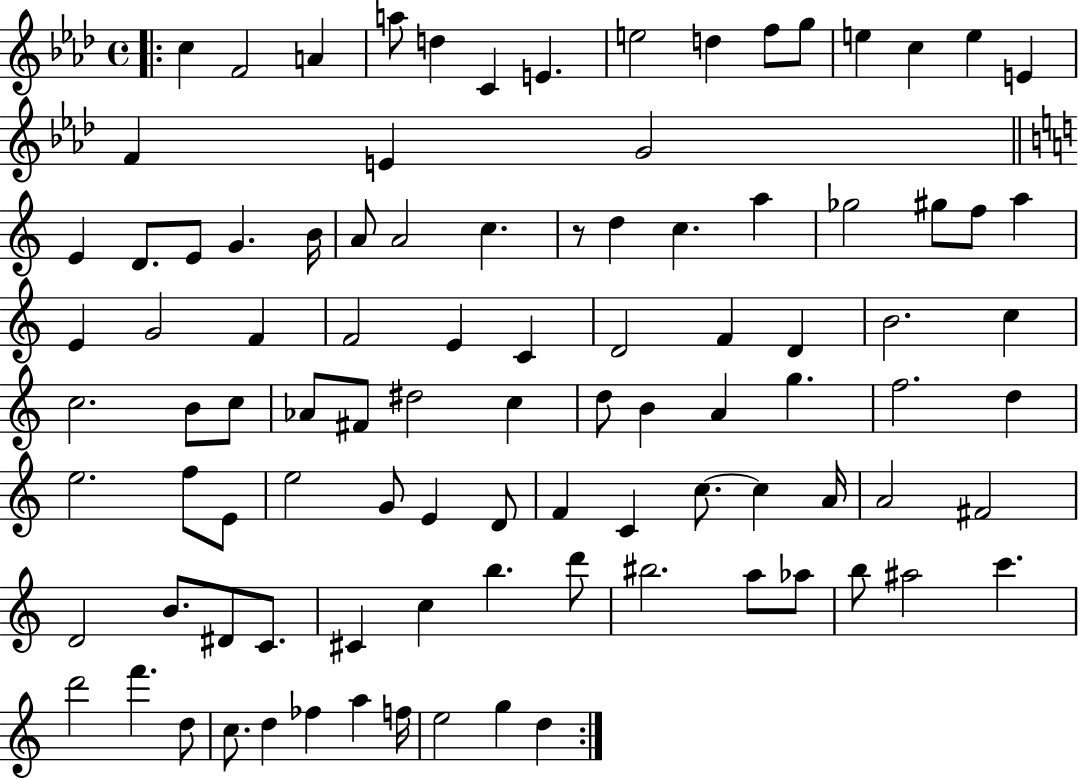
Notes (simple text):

C5/q F4/h A4/q A5/e D5/q C4/q E4/q. E5/h D5/q F5/e G5/e E5/q C5/q E5/q E4/q F4/q E4/q G4/h E4/q D4/e. E4/e G4/q. B4/s A4/e A4/h C5/q. R/e D5/q C5/q. A5/q Gb5/h G#5/e F5/e A5/q E4/q G4/h F4/q F4/h E4/q C4/q D4/h F4/q D4/q B4/h. C5/q C5/h. B4/e C5/e Ab4/e F#4/e D#5/h C5/q D5/e B4/q A4/q G5/q. F5/h. D5/q E5/h. F5/e E4/e E5/h G4/e E4/q D4/e F4/q C4/q C5/e. C5/q A4/s A4/h F#4/h D4/h B4/e. D#4/e C4/e. C#4/q C5/q B5/q. D6/e B#5/h. A5/e Ab5/e B5/e A#5/h C6/q. D6/h F6/q. D5/e C5/e. D5/q Fb5/q A5/q F5/s E5/h G5/q D5/q